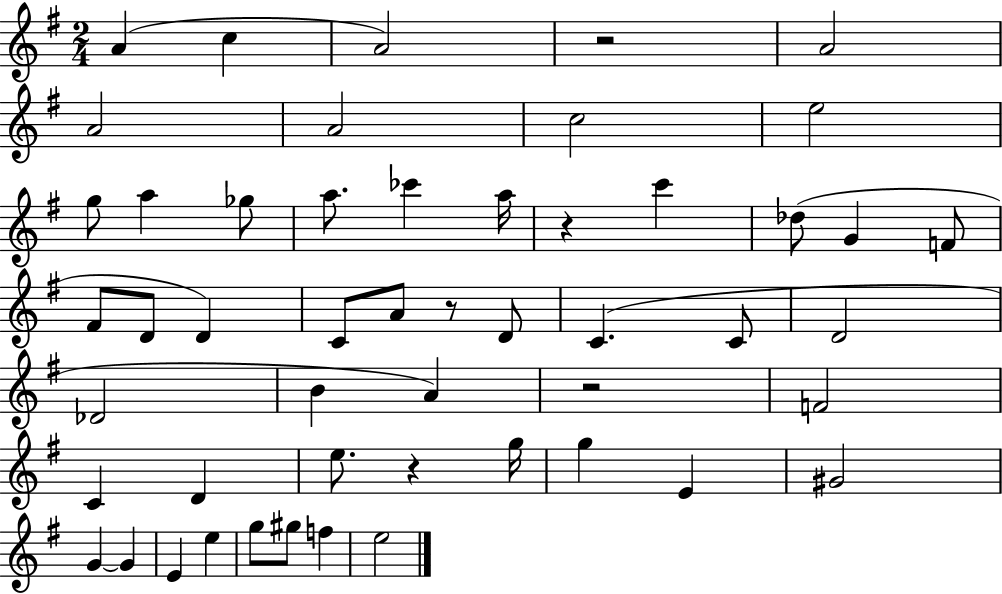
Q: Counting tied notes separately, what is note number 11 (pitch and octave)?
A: Gb5